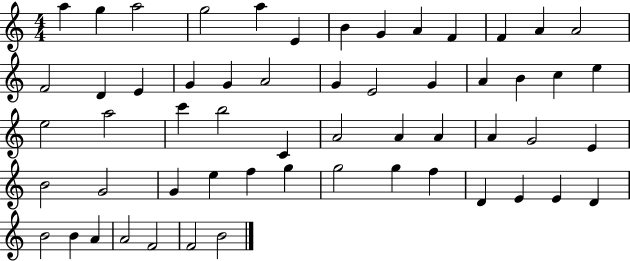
A5/q G5/q A5/h G5/h A5/q E4/q B4/q G4/q A4/q F4/q F4/q A4/q A4/h F4/h D4/q E4/q G4/q G4/q A4/h G4/q E4/h G4/q A4/q B4/q C5/q E5/q E5/h A5/h C6/q B5/h C4/q A4/h A4/q A4/q A4/q G4/h E4/q B4/h G4/h G4/q E5/q F5/q G5/q G5/h G5/q F5/q D4/q E4/q E4/q D4/q B4/h B4/q A4/q A4/h F4/h F4/h B4/h